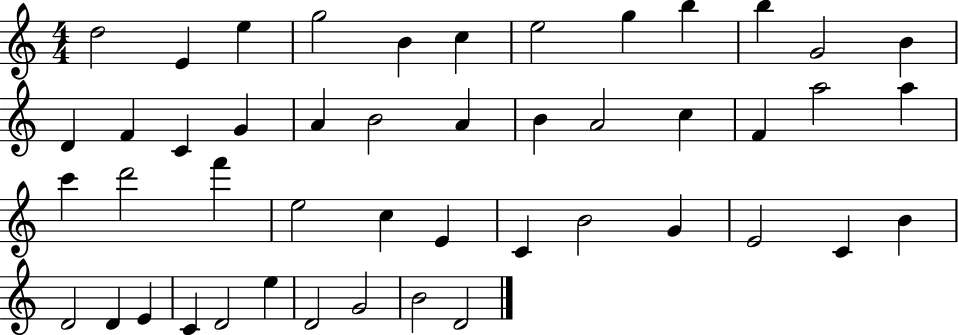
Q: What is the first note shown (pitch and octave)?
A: D5